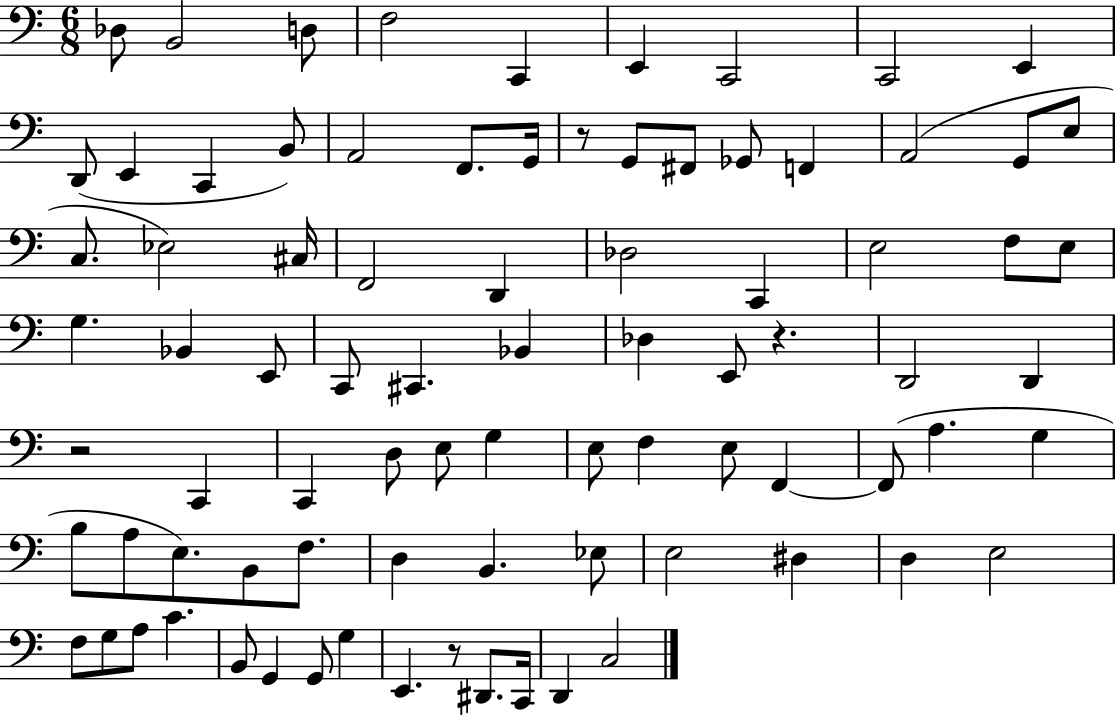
Db3/e B2/h D3/e F3/h C2/q E2/q C2/h C2/h E2/q D2/e E2/q C2/q B2/e A2/h F2/e. G2/s R/e G2/e F#2/e Gb2/e F2/q A2/h G2/e E3/e C3/e. Eb3/h C#3/s F2/h D2/q Db3/h C2/q E3/h F3/e E3/e G3/q. Bb2/q E2/e C2/e C#2/q. Bb2/q Db3/q E2/e R/q. D2/h D2/q R/h C2/q C2/q D3/e E3/e G3/q E3/e F3/q E3/e F2/q F2/e A3/q. G3/q B3/e A3/e E3/e. B2/e F3/e. D3/q B2/q. Eb3/e E3/h D#3/q D3/q E3/h F3/e G3/e A3/e C4/q. B2/e G2/q G2/e G3/q E2/q. R/e D#2/e. C2/s D2/q C3/h